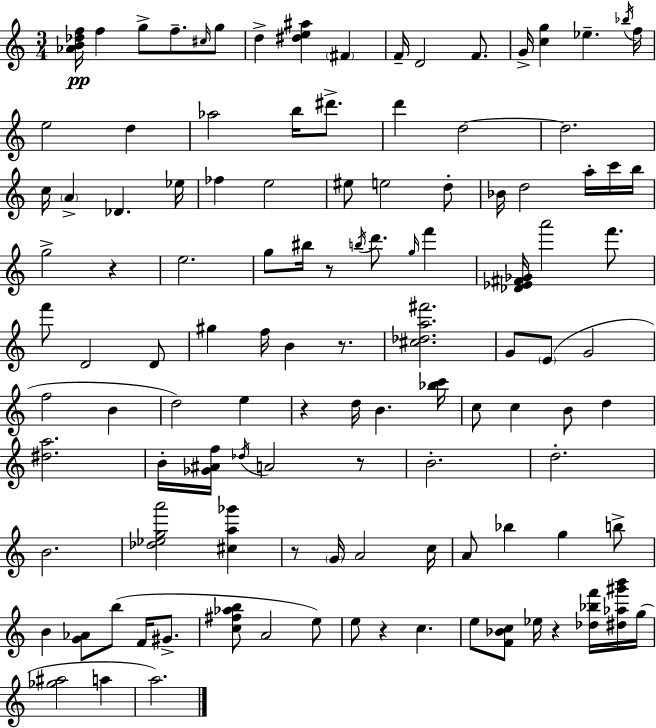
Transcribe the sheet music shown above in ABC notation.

X:1
T:
M:3/4
L:1/8
K:C
!pp![_AB_df]/2 f2 !accent!g !tenuto!f3/2 {^c/2} g | !accent!d2 [^de^a]2 ^F2 | !tenuto!F/2 D4 F3/2 | !accent!G/2 [cg]2 !tenuto!_e3 {/_b/2} f/2 |
e4 d2 | _a4 b/2 !accent!^d'3/2 | d'2 d4- | d6 |
c/2 !accent!A2 _D3 _e/2 | _f2 e4 | ^e =e4 .d | _B/2 d4 .a/2 c'/2 =b/2 |
!accent!g4 z2 | e6 | g ^b/2 z {/=b/2} d'3/2 {g/2} f'2 | [_D_E^F_G]/2 a'4 =f'3/2 |
f' D4 D | ^g2 f/2 B2 z3/2 | [^c_da^f']6 | G (E G4 |
f4 B2 | d4) e2 | z2 d/2 B3 [_bc']/2 | c c2 B d2 |
[^da]6 | .B/2 [_G^Af]/2 {/_d/2} =A4 z | .B6 | .d6 |
B6 | [_d_ega']4 [^ca_g']2 | z G/2 A4 c/2 | A _b2 g2 !accent!=b |
B2 [G_A] (b F/2 !accent!^G3/2 | [c^f_ab] =A4 e) | e z2 c3 | e [F_Bc] _e/2 z2 [_d_bf']/2 [^d_a^g'=b']/2 (=g/2 |
[_g^a]4 =a2 | a6) |]